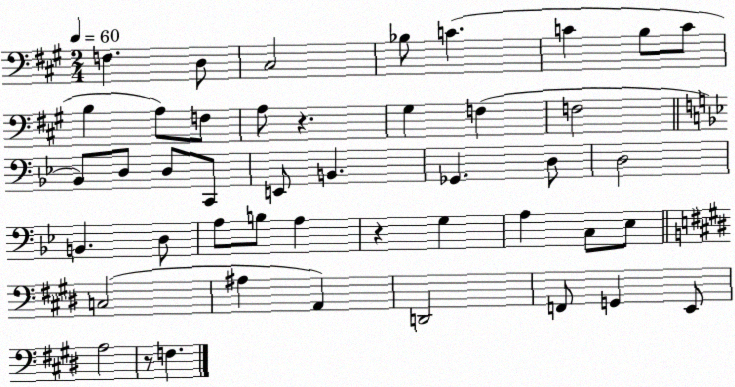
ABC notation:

X:1
T:
M:2/4
L:1/8
Q:1/4=60
K:A clef=bass
=F,3 D, | C,4 | _B, (=C3 | =C2 B, =C |
B,2 A,) =F, | A, z3 | G,2 (=F,2 | =F,4 ||
K:Bb clef=bass
B,,) D, D, C,, | =E,, =B,,3 | _G,,3 D, | D,4 |
=B,,3 D, | A, =B, A,2 | z2 G,2 | A,2 C, E, ||
K:E clef=bass
(=C,4 | ^A,2 =A,,2) | =D,,4 | =F,, =G,,2 E,, |
A,4 | z =F,3 |]